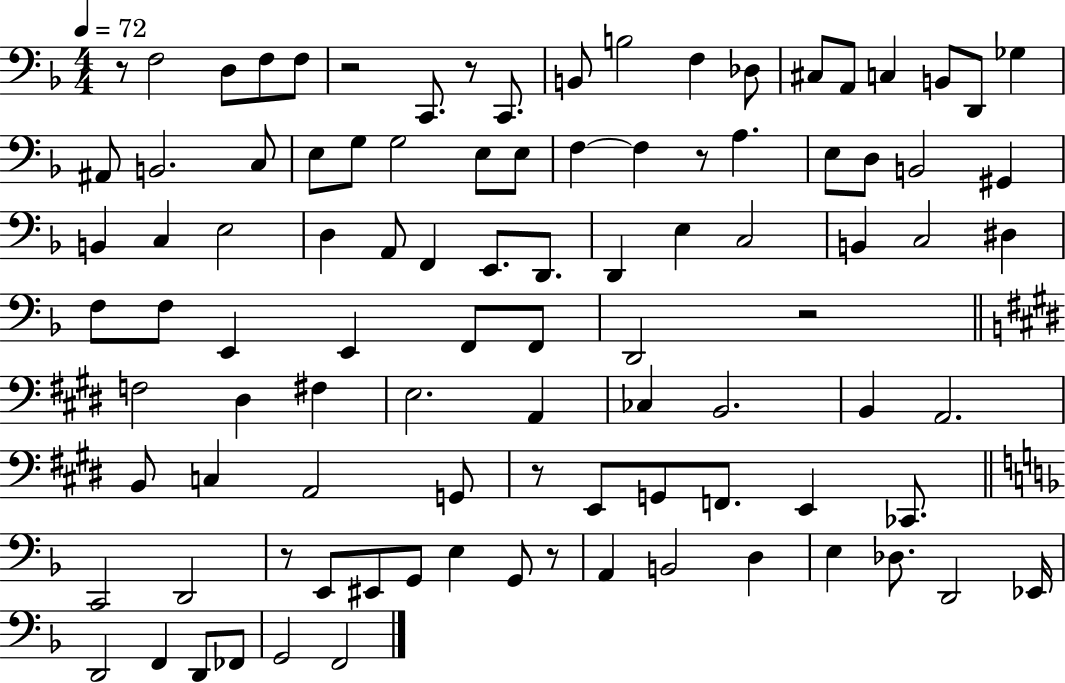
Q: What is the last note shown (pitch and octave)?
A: F2